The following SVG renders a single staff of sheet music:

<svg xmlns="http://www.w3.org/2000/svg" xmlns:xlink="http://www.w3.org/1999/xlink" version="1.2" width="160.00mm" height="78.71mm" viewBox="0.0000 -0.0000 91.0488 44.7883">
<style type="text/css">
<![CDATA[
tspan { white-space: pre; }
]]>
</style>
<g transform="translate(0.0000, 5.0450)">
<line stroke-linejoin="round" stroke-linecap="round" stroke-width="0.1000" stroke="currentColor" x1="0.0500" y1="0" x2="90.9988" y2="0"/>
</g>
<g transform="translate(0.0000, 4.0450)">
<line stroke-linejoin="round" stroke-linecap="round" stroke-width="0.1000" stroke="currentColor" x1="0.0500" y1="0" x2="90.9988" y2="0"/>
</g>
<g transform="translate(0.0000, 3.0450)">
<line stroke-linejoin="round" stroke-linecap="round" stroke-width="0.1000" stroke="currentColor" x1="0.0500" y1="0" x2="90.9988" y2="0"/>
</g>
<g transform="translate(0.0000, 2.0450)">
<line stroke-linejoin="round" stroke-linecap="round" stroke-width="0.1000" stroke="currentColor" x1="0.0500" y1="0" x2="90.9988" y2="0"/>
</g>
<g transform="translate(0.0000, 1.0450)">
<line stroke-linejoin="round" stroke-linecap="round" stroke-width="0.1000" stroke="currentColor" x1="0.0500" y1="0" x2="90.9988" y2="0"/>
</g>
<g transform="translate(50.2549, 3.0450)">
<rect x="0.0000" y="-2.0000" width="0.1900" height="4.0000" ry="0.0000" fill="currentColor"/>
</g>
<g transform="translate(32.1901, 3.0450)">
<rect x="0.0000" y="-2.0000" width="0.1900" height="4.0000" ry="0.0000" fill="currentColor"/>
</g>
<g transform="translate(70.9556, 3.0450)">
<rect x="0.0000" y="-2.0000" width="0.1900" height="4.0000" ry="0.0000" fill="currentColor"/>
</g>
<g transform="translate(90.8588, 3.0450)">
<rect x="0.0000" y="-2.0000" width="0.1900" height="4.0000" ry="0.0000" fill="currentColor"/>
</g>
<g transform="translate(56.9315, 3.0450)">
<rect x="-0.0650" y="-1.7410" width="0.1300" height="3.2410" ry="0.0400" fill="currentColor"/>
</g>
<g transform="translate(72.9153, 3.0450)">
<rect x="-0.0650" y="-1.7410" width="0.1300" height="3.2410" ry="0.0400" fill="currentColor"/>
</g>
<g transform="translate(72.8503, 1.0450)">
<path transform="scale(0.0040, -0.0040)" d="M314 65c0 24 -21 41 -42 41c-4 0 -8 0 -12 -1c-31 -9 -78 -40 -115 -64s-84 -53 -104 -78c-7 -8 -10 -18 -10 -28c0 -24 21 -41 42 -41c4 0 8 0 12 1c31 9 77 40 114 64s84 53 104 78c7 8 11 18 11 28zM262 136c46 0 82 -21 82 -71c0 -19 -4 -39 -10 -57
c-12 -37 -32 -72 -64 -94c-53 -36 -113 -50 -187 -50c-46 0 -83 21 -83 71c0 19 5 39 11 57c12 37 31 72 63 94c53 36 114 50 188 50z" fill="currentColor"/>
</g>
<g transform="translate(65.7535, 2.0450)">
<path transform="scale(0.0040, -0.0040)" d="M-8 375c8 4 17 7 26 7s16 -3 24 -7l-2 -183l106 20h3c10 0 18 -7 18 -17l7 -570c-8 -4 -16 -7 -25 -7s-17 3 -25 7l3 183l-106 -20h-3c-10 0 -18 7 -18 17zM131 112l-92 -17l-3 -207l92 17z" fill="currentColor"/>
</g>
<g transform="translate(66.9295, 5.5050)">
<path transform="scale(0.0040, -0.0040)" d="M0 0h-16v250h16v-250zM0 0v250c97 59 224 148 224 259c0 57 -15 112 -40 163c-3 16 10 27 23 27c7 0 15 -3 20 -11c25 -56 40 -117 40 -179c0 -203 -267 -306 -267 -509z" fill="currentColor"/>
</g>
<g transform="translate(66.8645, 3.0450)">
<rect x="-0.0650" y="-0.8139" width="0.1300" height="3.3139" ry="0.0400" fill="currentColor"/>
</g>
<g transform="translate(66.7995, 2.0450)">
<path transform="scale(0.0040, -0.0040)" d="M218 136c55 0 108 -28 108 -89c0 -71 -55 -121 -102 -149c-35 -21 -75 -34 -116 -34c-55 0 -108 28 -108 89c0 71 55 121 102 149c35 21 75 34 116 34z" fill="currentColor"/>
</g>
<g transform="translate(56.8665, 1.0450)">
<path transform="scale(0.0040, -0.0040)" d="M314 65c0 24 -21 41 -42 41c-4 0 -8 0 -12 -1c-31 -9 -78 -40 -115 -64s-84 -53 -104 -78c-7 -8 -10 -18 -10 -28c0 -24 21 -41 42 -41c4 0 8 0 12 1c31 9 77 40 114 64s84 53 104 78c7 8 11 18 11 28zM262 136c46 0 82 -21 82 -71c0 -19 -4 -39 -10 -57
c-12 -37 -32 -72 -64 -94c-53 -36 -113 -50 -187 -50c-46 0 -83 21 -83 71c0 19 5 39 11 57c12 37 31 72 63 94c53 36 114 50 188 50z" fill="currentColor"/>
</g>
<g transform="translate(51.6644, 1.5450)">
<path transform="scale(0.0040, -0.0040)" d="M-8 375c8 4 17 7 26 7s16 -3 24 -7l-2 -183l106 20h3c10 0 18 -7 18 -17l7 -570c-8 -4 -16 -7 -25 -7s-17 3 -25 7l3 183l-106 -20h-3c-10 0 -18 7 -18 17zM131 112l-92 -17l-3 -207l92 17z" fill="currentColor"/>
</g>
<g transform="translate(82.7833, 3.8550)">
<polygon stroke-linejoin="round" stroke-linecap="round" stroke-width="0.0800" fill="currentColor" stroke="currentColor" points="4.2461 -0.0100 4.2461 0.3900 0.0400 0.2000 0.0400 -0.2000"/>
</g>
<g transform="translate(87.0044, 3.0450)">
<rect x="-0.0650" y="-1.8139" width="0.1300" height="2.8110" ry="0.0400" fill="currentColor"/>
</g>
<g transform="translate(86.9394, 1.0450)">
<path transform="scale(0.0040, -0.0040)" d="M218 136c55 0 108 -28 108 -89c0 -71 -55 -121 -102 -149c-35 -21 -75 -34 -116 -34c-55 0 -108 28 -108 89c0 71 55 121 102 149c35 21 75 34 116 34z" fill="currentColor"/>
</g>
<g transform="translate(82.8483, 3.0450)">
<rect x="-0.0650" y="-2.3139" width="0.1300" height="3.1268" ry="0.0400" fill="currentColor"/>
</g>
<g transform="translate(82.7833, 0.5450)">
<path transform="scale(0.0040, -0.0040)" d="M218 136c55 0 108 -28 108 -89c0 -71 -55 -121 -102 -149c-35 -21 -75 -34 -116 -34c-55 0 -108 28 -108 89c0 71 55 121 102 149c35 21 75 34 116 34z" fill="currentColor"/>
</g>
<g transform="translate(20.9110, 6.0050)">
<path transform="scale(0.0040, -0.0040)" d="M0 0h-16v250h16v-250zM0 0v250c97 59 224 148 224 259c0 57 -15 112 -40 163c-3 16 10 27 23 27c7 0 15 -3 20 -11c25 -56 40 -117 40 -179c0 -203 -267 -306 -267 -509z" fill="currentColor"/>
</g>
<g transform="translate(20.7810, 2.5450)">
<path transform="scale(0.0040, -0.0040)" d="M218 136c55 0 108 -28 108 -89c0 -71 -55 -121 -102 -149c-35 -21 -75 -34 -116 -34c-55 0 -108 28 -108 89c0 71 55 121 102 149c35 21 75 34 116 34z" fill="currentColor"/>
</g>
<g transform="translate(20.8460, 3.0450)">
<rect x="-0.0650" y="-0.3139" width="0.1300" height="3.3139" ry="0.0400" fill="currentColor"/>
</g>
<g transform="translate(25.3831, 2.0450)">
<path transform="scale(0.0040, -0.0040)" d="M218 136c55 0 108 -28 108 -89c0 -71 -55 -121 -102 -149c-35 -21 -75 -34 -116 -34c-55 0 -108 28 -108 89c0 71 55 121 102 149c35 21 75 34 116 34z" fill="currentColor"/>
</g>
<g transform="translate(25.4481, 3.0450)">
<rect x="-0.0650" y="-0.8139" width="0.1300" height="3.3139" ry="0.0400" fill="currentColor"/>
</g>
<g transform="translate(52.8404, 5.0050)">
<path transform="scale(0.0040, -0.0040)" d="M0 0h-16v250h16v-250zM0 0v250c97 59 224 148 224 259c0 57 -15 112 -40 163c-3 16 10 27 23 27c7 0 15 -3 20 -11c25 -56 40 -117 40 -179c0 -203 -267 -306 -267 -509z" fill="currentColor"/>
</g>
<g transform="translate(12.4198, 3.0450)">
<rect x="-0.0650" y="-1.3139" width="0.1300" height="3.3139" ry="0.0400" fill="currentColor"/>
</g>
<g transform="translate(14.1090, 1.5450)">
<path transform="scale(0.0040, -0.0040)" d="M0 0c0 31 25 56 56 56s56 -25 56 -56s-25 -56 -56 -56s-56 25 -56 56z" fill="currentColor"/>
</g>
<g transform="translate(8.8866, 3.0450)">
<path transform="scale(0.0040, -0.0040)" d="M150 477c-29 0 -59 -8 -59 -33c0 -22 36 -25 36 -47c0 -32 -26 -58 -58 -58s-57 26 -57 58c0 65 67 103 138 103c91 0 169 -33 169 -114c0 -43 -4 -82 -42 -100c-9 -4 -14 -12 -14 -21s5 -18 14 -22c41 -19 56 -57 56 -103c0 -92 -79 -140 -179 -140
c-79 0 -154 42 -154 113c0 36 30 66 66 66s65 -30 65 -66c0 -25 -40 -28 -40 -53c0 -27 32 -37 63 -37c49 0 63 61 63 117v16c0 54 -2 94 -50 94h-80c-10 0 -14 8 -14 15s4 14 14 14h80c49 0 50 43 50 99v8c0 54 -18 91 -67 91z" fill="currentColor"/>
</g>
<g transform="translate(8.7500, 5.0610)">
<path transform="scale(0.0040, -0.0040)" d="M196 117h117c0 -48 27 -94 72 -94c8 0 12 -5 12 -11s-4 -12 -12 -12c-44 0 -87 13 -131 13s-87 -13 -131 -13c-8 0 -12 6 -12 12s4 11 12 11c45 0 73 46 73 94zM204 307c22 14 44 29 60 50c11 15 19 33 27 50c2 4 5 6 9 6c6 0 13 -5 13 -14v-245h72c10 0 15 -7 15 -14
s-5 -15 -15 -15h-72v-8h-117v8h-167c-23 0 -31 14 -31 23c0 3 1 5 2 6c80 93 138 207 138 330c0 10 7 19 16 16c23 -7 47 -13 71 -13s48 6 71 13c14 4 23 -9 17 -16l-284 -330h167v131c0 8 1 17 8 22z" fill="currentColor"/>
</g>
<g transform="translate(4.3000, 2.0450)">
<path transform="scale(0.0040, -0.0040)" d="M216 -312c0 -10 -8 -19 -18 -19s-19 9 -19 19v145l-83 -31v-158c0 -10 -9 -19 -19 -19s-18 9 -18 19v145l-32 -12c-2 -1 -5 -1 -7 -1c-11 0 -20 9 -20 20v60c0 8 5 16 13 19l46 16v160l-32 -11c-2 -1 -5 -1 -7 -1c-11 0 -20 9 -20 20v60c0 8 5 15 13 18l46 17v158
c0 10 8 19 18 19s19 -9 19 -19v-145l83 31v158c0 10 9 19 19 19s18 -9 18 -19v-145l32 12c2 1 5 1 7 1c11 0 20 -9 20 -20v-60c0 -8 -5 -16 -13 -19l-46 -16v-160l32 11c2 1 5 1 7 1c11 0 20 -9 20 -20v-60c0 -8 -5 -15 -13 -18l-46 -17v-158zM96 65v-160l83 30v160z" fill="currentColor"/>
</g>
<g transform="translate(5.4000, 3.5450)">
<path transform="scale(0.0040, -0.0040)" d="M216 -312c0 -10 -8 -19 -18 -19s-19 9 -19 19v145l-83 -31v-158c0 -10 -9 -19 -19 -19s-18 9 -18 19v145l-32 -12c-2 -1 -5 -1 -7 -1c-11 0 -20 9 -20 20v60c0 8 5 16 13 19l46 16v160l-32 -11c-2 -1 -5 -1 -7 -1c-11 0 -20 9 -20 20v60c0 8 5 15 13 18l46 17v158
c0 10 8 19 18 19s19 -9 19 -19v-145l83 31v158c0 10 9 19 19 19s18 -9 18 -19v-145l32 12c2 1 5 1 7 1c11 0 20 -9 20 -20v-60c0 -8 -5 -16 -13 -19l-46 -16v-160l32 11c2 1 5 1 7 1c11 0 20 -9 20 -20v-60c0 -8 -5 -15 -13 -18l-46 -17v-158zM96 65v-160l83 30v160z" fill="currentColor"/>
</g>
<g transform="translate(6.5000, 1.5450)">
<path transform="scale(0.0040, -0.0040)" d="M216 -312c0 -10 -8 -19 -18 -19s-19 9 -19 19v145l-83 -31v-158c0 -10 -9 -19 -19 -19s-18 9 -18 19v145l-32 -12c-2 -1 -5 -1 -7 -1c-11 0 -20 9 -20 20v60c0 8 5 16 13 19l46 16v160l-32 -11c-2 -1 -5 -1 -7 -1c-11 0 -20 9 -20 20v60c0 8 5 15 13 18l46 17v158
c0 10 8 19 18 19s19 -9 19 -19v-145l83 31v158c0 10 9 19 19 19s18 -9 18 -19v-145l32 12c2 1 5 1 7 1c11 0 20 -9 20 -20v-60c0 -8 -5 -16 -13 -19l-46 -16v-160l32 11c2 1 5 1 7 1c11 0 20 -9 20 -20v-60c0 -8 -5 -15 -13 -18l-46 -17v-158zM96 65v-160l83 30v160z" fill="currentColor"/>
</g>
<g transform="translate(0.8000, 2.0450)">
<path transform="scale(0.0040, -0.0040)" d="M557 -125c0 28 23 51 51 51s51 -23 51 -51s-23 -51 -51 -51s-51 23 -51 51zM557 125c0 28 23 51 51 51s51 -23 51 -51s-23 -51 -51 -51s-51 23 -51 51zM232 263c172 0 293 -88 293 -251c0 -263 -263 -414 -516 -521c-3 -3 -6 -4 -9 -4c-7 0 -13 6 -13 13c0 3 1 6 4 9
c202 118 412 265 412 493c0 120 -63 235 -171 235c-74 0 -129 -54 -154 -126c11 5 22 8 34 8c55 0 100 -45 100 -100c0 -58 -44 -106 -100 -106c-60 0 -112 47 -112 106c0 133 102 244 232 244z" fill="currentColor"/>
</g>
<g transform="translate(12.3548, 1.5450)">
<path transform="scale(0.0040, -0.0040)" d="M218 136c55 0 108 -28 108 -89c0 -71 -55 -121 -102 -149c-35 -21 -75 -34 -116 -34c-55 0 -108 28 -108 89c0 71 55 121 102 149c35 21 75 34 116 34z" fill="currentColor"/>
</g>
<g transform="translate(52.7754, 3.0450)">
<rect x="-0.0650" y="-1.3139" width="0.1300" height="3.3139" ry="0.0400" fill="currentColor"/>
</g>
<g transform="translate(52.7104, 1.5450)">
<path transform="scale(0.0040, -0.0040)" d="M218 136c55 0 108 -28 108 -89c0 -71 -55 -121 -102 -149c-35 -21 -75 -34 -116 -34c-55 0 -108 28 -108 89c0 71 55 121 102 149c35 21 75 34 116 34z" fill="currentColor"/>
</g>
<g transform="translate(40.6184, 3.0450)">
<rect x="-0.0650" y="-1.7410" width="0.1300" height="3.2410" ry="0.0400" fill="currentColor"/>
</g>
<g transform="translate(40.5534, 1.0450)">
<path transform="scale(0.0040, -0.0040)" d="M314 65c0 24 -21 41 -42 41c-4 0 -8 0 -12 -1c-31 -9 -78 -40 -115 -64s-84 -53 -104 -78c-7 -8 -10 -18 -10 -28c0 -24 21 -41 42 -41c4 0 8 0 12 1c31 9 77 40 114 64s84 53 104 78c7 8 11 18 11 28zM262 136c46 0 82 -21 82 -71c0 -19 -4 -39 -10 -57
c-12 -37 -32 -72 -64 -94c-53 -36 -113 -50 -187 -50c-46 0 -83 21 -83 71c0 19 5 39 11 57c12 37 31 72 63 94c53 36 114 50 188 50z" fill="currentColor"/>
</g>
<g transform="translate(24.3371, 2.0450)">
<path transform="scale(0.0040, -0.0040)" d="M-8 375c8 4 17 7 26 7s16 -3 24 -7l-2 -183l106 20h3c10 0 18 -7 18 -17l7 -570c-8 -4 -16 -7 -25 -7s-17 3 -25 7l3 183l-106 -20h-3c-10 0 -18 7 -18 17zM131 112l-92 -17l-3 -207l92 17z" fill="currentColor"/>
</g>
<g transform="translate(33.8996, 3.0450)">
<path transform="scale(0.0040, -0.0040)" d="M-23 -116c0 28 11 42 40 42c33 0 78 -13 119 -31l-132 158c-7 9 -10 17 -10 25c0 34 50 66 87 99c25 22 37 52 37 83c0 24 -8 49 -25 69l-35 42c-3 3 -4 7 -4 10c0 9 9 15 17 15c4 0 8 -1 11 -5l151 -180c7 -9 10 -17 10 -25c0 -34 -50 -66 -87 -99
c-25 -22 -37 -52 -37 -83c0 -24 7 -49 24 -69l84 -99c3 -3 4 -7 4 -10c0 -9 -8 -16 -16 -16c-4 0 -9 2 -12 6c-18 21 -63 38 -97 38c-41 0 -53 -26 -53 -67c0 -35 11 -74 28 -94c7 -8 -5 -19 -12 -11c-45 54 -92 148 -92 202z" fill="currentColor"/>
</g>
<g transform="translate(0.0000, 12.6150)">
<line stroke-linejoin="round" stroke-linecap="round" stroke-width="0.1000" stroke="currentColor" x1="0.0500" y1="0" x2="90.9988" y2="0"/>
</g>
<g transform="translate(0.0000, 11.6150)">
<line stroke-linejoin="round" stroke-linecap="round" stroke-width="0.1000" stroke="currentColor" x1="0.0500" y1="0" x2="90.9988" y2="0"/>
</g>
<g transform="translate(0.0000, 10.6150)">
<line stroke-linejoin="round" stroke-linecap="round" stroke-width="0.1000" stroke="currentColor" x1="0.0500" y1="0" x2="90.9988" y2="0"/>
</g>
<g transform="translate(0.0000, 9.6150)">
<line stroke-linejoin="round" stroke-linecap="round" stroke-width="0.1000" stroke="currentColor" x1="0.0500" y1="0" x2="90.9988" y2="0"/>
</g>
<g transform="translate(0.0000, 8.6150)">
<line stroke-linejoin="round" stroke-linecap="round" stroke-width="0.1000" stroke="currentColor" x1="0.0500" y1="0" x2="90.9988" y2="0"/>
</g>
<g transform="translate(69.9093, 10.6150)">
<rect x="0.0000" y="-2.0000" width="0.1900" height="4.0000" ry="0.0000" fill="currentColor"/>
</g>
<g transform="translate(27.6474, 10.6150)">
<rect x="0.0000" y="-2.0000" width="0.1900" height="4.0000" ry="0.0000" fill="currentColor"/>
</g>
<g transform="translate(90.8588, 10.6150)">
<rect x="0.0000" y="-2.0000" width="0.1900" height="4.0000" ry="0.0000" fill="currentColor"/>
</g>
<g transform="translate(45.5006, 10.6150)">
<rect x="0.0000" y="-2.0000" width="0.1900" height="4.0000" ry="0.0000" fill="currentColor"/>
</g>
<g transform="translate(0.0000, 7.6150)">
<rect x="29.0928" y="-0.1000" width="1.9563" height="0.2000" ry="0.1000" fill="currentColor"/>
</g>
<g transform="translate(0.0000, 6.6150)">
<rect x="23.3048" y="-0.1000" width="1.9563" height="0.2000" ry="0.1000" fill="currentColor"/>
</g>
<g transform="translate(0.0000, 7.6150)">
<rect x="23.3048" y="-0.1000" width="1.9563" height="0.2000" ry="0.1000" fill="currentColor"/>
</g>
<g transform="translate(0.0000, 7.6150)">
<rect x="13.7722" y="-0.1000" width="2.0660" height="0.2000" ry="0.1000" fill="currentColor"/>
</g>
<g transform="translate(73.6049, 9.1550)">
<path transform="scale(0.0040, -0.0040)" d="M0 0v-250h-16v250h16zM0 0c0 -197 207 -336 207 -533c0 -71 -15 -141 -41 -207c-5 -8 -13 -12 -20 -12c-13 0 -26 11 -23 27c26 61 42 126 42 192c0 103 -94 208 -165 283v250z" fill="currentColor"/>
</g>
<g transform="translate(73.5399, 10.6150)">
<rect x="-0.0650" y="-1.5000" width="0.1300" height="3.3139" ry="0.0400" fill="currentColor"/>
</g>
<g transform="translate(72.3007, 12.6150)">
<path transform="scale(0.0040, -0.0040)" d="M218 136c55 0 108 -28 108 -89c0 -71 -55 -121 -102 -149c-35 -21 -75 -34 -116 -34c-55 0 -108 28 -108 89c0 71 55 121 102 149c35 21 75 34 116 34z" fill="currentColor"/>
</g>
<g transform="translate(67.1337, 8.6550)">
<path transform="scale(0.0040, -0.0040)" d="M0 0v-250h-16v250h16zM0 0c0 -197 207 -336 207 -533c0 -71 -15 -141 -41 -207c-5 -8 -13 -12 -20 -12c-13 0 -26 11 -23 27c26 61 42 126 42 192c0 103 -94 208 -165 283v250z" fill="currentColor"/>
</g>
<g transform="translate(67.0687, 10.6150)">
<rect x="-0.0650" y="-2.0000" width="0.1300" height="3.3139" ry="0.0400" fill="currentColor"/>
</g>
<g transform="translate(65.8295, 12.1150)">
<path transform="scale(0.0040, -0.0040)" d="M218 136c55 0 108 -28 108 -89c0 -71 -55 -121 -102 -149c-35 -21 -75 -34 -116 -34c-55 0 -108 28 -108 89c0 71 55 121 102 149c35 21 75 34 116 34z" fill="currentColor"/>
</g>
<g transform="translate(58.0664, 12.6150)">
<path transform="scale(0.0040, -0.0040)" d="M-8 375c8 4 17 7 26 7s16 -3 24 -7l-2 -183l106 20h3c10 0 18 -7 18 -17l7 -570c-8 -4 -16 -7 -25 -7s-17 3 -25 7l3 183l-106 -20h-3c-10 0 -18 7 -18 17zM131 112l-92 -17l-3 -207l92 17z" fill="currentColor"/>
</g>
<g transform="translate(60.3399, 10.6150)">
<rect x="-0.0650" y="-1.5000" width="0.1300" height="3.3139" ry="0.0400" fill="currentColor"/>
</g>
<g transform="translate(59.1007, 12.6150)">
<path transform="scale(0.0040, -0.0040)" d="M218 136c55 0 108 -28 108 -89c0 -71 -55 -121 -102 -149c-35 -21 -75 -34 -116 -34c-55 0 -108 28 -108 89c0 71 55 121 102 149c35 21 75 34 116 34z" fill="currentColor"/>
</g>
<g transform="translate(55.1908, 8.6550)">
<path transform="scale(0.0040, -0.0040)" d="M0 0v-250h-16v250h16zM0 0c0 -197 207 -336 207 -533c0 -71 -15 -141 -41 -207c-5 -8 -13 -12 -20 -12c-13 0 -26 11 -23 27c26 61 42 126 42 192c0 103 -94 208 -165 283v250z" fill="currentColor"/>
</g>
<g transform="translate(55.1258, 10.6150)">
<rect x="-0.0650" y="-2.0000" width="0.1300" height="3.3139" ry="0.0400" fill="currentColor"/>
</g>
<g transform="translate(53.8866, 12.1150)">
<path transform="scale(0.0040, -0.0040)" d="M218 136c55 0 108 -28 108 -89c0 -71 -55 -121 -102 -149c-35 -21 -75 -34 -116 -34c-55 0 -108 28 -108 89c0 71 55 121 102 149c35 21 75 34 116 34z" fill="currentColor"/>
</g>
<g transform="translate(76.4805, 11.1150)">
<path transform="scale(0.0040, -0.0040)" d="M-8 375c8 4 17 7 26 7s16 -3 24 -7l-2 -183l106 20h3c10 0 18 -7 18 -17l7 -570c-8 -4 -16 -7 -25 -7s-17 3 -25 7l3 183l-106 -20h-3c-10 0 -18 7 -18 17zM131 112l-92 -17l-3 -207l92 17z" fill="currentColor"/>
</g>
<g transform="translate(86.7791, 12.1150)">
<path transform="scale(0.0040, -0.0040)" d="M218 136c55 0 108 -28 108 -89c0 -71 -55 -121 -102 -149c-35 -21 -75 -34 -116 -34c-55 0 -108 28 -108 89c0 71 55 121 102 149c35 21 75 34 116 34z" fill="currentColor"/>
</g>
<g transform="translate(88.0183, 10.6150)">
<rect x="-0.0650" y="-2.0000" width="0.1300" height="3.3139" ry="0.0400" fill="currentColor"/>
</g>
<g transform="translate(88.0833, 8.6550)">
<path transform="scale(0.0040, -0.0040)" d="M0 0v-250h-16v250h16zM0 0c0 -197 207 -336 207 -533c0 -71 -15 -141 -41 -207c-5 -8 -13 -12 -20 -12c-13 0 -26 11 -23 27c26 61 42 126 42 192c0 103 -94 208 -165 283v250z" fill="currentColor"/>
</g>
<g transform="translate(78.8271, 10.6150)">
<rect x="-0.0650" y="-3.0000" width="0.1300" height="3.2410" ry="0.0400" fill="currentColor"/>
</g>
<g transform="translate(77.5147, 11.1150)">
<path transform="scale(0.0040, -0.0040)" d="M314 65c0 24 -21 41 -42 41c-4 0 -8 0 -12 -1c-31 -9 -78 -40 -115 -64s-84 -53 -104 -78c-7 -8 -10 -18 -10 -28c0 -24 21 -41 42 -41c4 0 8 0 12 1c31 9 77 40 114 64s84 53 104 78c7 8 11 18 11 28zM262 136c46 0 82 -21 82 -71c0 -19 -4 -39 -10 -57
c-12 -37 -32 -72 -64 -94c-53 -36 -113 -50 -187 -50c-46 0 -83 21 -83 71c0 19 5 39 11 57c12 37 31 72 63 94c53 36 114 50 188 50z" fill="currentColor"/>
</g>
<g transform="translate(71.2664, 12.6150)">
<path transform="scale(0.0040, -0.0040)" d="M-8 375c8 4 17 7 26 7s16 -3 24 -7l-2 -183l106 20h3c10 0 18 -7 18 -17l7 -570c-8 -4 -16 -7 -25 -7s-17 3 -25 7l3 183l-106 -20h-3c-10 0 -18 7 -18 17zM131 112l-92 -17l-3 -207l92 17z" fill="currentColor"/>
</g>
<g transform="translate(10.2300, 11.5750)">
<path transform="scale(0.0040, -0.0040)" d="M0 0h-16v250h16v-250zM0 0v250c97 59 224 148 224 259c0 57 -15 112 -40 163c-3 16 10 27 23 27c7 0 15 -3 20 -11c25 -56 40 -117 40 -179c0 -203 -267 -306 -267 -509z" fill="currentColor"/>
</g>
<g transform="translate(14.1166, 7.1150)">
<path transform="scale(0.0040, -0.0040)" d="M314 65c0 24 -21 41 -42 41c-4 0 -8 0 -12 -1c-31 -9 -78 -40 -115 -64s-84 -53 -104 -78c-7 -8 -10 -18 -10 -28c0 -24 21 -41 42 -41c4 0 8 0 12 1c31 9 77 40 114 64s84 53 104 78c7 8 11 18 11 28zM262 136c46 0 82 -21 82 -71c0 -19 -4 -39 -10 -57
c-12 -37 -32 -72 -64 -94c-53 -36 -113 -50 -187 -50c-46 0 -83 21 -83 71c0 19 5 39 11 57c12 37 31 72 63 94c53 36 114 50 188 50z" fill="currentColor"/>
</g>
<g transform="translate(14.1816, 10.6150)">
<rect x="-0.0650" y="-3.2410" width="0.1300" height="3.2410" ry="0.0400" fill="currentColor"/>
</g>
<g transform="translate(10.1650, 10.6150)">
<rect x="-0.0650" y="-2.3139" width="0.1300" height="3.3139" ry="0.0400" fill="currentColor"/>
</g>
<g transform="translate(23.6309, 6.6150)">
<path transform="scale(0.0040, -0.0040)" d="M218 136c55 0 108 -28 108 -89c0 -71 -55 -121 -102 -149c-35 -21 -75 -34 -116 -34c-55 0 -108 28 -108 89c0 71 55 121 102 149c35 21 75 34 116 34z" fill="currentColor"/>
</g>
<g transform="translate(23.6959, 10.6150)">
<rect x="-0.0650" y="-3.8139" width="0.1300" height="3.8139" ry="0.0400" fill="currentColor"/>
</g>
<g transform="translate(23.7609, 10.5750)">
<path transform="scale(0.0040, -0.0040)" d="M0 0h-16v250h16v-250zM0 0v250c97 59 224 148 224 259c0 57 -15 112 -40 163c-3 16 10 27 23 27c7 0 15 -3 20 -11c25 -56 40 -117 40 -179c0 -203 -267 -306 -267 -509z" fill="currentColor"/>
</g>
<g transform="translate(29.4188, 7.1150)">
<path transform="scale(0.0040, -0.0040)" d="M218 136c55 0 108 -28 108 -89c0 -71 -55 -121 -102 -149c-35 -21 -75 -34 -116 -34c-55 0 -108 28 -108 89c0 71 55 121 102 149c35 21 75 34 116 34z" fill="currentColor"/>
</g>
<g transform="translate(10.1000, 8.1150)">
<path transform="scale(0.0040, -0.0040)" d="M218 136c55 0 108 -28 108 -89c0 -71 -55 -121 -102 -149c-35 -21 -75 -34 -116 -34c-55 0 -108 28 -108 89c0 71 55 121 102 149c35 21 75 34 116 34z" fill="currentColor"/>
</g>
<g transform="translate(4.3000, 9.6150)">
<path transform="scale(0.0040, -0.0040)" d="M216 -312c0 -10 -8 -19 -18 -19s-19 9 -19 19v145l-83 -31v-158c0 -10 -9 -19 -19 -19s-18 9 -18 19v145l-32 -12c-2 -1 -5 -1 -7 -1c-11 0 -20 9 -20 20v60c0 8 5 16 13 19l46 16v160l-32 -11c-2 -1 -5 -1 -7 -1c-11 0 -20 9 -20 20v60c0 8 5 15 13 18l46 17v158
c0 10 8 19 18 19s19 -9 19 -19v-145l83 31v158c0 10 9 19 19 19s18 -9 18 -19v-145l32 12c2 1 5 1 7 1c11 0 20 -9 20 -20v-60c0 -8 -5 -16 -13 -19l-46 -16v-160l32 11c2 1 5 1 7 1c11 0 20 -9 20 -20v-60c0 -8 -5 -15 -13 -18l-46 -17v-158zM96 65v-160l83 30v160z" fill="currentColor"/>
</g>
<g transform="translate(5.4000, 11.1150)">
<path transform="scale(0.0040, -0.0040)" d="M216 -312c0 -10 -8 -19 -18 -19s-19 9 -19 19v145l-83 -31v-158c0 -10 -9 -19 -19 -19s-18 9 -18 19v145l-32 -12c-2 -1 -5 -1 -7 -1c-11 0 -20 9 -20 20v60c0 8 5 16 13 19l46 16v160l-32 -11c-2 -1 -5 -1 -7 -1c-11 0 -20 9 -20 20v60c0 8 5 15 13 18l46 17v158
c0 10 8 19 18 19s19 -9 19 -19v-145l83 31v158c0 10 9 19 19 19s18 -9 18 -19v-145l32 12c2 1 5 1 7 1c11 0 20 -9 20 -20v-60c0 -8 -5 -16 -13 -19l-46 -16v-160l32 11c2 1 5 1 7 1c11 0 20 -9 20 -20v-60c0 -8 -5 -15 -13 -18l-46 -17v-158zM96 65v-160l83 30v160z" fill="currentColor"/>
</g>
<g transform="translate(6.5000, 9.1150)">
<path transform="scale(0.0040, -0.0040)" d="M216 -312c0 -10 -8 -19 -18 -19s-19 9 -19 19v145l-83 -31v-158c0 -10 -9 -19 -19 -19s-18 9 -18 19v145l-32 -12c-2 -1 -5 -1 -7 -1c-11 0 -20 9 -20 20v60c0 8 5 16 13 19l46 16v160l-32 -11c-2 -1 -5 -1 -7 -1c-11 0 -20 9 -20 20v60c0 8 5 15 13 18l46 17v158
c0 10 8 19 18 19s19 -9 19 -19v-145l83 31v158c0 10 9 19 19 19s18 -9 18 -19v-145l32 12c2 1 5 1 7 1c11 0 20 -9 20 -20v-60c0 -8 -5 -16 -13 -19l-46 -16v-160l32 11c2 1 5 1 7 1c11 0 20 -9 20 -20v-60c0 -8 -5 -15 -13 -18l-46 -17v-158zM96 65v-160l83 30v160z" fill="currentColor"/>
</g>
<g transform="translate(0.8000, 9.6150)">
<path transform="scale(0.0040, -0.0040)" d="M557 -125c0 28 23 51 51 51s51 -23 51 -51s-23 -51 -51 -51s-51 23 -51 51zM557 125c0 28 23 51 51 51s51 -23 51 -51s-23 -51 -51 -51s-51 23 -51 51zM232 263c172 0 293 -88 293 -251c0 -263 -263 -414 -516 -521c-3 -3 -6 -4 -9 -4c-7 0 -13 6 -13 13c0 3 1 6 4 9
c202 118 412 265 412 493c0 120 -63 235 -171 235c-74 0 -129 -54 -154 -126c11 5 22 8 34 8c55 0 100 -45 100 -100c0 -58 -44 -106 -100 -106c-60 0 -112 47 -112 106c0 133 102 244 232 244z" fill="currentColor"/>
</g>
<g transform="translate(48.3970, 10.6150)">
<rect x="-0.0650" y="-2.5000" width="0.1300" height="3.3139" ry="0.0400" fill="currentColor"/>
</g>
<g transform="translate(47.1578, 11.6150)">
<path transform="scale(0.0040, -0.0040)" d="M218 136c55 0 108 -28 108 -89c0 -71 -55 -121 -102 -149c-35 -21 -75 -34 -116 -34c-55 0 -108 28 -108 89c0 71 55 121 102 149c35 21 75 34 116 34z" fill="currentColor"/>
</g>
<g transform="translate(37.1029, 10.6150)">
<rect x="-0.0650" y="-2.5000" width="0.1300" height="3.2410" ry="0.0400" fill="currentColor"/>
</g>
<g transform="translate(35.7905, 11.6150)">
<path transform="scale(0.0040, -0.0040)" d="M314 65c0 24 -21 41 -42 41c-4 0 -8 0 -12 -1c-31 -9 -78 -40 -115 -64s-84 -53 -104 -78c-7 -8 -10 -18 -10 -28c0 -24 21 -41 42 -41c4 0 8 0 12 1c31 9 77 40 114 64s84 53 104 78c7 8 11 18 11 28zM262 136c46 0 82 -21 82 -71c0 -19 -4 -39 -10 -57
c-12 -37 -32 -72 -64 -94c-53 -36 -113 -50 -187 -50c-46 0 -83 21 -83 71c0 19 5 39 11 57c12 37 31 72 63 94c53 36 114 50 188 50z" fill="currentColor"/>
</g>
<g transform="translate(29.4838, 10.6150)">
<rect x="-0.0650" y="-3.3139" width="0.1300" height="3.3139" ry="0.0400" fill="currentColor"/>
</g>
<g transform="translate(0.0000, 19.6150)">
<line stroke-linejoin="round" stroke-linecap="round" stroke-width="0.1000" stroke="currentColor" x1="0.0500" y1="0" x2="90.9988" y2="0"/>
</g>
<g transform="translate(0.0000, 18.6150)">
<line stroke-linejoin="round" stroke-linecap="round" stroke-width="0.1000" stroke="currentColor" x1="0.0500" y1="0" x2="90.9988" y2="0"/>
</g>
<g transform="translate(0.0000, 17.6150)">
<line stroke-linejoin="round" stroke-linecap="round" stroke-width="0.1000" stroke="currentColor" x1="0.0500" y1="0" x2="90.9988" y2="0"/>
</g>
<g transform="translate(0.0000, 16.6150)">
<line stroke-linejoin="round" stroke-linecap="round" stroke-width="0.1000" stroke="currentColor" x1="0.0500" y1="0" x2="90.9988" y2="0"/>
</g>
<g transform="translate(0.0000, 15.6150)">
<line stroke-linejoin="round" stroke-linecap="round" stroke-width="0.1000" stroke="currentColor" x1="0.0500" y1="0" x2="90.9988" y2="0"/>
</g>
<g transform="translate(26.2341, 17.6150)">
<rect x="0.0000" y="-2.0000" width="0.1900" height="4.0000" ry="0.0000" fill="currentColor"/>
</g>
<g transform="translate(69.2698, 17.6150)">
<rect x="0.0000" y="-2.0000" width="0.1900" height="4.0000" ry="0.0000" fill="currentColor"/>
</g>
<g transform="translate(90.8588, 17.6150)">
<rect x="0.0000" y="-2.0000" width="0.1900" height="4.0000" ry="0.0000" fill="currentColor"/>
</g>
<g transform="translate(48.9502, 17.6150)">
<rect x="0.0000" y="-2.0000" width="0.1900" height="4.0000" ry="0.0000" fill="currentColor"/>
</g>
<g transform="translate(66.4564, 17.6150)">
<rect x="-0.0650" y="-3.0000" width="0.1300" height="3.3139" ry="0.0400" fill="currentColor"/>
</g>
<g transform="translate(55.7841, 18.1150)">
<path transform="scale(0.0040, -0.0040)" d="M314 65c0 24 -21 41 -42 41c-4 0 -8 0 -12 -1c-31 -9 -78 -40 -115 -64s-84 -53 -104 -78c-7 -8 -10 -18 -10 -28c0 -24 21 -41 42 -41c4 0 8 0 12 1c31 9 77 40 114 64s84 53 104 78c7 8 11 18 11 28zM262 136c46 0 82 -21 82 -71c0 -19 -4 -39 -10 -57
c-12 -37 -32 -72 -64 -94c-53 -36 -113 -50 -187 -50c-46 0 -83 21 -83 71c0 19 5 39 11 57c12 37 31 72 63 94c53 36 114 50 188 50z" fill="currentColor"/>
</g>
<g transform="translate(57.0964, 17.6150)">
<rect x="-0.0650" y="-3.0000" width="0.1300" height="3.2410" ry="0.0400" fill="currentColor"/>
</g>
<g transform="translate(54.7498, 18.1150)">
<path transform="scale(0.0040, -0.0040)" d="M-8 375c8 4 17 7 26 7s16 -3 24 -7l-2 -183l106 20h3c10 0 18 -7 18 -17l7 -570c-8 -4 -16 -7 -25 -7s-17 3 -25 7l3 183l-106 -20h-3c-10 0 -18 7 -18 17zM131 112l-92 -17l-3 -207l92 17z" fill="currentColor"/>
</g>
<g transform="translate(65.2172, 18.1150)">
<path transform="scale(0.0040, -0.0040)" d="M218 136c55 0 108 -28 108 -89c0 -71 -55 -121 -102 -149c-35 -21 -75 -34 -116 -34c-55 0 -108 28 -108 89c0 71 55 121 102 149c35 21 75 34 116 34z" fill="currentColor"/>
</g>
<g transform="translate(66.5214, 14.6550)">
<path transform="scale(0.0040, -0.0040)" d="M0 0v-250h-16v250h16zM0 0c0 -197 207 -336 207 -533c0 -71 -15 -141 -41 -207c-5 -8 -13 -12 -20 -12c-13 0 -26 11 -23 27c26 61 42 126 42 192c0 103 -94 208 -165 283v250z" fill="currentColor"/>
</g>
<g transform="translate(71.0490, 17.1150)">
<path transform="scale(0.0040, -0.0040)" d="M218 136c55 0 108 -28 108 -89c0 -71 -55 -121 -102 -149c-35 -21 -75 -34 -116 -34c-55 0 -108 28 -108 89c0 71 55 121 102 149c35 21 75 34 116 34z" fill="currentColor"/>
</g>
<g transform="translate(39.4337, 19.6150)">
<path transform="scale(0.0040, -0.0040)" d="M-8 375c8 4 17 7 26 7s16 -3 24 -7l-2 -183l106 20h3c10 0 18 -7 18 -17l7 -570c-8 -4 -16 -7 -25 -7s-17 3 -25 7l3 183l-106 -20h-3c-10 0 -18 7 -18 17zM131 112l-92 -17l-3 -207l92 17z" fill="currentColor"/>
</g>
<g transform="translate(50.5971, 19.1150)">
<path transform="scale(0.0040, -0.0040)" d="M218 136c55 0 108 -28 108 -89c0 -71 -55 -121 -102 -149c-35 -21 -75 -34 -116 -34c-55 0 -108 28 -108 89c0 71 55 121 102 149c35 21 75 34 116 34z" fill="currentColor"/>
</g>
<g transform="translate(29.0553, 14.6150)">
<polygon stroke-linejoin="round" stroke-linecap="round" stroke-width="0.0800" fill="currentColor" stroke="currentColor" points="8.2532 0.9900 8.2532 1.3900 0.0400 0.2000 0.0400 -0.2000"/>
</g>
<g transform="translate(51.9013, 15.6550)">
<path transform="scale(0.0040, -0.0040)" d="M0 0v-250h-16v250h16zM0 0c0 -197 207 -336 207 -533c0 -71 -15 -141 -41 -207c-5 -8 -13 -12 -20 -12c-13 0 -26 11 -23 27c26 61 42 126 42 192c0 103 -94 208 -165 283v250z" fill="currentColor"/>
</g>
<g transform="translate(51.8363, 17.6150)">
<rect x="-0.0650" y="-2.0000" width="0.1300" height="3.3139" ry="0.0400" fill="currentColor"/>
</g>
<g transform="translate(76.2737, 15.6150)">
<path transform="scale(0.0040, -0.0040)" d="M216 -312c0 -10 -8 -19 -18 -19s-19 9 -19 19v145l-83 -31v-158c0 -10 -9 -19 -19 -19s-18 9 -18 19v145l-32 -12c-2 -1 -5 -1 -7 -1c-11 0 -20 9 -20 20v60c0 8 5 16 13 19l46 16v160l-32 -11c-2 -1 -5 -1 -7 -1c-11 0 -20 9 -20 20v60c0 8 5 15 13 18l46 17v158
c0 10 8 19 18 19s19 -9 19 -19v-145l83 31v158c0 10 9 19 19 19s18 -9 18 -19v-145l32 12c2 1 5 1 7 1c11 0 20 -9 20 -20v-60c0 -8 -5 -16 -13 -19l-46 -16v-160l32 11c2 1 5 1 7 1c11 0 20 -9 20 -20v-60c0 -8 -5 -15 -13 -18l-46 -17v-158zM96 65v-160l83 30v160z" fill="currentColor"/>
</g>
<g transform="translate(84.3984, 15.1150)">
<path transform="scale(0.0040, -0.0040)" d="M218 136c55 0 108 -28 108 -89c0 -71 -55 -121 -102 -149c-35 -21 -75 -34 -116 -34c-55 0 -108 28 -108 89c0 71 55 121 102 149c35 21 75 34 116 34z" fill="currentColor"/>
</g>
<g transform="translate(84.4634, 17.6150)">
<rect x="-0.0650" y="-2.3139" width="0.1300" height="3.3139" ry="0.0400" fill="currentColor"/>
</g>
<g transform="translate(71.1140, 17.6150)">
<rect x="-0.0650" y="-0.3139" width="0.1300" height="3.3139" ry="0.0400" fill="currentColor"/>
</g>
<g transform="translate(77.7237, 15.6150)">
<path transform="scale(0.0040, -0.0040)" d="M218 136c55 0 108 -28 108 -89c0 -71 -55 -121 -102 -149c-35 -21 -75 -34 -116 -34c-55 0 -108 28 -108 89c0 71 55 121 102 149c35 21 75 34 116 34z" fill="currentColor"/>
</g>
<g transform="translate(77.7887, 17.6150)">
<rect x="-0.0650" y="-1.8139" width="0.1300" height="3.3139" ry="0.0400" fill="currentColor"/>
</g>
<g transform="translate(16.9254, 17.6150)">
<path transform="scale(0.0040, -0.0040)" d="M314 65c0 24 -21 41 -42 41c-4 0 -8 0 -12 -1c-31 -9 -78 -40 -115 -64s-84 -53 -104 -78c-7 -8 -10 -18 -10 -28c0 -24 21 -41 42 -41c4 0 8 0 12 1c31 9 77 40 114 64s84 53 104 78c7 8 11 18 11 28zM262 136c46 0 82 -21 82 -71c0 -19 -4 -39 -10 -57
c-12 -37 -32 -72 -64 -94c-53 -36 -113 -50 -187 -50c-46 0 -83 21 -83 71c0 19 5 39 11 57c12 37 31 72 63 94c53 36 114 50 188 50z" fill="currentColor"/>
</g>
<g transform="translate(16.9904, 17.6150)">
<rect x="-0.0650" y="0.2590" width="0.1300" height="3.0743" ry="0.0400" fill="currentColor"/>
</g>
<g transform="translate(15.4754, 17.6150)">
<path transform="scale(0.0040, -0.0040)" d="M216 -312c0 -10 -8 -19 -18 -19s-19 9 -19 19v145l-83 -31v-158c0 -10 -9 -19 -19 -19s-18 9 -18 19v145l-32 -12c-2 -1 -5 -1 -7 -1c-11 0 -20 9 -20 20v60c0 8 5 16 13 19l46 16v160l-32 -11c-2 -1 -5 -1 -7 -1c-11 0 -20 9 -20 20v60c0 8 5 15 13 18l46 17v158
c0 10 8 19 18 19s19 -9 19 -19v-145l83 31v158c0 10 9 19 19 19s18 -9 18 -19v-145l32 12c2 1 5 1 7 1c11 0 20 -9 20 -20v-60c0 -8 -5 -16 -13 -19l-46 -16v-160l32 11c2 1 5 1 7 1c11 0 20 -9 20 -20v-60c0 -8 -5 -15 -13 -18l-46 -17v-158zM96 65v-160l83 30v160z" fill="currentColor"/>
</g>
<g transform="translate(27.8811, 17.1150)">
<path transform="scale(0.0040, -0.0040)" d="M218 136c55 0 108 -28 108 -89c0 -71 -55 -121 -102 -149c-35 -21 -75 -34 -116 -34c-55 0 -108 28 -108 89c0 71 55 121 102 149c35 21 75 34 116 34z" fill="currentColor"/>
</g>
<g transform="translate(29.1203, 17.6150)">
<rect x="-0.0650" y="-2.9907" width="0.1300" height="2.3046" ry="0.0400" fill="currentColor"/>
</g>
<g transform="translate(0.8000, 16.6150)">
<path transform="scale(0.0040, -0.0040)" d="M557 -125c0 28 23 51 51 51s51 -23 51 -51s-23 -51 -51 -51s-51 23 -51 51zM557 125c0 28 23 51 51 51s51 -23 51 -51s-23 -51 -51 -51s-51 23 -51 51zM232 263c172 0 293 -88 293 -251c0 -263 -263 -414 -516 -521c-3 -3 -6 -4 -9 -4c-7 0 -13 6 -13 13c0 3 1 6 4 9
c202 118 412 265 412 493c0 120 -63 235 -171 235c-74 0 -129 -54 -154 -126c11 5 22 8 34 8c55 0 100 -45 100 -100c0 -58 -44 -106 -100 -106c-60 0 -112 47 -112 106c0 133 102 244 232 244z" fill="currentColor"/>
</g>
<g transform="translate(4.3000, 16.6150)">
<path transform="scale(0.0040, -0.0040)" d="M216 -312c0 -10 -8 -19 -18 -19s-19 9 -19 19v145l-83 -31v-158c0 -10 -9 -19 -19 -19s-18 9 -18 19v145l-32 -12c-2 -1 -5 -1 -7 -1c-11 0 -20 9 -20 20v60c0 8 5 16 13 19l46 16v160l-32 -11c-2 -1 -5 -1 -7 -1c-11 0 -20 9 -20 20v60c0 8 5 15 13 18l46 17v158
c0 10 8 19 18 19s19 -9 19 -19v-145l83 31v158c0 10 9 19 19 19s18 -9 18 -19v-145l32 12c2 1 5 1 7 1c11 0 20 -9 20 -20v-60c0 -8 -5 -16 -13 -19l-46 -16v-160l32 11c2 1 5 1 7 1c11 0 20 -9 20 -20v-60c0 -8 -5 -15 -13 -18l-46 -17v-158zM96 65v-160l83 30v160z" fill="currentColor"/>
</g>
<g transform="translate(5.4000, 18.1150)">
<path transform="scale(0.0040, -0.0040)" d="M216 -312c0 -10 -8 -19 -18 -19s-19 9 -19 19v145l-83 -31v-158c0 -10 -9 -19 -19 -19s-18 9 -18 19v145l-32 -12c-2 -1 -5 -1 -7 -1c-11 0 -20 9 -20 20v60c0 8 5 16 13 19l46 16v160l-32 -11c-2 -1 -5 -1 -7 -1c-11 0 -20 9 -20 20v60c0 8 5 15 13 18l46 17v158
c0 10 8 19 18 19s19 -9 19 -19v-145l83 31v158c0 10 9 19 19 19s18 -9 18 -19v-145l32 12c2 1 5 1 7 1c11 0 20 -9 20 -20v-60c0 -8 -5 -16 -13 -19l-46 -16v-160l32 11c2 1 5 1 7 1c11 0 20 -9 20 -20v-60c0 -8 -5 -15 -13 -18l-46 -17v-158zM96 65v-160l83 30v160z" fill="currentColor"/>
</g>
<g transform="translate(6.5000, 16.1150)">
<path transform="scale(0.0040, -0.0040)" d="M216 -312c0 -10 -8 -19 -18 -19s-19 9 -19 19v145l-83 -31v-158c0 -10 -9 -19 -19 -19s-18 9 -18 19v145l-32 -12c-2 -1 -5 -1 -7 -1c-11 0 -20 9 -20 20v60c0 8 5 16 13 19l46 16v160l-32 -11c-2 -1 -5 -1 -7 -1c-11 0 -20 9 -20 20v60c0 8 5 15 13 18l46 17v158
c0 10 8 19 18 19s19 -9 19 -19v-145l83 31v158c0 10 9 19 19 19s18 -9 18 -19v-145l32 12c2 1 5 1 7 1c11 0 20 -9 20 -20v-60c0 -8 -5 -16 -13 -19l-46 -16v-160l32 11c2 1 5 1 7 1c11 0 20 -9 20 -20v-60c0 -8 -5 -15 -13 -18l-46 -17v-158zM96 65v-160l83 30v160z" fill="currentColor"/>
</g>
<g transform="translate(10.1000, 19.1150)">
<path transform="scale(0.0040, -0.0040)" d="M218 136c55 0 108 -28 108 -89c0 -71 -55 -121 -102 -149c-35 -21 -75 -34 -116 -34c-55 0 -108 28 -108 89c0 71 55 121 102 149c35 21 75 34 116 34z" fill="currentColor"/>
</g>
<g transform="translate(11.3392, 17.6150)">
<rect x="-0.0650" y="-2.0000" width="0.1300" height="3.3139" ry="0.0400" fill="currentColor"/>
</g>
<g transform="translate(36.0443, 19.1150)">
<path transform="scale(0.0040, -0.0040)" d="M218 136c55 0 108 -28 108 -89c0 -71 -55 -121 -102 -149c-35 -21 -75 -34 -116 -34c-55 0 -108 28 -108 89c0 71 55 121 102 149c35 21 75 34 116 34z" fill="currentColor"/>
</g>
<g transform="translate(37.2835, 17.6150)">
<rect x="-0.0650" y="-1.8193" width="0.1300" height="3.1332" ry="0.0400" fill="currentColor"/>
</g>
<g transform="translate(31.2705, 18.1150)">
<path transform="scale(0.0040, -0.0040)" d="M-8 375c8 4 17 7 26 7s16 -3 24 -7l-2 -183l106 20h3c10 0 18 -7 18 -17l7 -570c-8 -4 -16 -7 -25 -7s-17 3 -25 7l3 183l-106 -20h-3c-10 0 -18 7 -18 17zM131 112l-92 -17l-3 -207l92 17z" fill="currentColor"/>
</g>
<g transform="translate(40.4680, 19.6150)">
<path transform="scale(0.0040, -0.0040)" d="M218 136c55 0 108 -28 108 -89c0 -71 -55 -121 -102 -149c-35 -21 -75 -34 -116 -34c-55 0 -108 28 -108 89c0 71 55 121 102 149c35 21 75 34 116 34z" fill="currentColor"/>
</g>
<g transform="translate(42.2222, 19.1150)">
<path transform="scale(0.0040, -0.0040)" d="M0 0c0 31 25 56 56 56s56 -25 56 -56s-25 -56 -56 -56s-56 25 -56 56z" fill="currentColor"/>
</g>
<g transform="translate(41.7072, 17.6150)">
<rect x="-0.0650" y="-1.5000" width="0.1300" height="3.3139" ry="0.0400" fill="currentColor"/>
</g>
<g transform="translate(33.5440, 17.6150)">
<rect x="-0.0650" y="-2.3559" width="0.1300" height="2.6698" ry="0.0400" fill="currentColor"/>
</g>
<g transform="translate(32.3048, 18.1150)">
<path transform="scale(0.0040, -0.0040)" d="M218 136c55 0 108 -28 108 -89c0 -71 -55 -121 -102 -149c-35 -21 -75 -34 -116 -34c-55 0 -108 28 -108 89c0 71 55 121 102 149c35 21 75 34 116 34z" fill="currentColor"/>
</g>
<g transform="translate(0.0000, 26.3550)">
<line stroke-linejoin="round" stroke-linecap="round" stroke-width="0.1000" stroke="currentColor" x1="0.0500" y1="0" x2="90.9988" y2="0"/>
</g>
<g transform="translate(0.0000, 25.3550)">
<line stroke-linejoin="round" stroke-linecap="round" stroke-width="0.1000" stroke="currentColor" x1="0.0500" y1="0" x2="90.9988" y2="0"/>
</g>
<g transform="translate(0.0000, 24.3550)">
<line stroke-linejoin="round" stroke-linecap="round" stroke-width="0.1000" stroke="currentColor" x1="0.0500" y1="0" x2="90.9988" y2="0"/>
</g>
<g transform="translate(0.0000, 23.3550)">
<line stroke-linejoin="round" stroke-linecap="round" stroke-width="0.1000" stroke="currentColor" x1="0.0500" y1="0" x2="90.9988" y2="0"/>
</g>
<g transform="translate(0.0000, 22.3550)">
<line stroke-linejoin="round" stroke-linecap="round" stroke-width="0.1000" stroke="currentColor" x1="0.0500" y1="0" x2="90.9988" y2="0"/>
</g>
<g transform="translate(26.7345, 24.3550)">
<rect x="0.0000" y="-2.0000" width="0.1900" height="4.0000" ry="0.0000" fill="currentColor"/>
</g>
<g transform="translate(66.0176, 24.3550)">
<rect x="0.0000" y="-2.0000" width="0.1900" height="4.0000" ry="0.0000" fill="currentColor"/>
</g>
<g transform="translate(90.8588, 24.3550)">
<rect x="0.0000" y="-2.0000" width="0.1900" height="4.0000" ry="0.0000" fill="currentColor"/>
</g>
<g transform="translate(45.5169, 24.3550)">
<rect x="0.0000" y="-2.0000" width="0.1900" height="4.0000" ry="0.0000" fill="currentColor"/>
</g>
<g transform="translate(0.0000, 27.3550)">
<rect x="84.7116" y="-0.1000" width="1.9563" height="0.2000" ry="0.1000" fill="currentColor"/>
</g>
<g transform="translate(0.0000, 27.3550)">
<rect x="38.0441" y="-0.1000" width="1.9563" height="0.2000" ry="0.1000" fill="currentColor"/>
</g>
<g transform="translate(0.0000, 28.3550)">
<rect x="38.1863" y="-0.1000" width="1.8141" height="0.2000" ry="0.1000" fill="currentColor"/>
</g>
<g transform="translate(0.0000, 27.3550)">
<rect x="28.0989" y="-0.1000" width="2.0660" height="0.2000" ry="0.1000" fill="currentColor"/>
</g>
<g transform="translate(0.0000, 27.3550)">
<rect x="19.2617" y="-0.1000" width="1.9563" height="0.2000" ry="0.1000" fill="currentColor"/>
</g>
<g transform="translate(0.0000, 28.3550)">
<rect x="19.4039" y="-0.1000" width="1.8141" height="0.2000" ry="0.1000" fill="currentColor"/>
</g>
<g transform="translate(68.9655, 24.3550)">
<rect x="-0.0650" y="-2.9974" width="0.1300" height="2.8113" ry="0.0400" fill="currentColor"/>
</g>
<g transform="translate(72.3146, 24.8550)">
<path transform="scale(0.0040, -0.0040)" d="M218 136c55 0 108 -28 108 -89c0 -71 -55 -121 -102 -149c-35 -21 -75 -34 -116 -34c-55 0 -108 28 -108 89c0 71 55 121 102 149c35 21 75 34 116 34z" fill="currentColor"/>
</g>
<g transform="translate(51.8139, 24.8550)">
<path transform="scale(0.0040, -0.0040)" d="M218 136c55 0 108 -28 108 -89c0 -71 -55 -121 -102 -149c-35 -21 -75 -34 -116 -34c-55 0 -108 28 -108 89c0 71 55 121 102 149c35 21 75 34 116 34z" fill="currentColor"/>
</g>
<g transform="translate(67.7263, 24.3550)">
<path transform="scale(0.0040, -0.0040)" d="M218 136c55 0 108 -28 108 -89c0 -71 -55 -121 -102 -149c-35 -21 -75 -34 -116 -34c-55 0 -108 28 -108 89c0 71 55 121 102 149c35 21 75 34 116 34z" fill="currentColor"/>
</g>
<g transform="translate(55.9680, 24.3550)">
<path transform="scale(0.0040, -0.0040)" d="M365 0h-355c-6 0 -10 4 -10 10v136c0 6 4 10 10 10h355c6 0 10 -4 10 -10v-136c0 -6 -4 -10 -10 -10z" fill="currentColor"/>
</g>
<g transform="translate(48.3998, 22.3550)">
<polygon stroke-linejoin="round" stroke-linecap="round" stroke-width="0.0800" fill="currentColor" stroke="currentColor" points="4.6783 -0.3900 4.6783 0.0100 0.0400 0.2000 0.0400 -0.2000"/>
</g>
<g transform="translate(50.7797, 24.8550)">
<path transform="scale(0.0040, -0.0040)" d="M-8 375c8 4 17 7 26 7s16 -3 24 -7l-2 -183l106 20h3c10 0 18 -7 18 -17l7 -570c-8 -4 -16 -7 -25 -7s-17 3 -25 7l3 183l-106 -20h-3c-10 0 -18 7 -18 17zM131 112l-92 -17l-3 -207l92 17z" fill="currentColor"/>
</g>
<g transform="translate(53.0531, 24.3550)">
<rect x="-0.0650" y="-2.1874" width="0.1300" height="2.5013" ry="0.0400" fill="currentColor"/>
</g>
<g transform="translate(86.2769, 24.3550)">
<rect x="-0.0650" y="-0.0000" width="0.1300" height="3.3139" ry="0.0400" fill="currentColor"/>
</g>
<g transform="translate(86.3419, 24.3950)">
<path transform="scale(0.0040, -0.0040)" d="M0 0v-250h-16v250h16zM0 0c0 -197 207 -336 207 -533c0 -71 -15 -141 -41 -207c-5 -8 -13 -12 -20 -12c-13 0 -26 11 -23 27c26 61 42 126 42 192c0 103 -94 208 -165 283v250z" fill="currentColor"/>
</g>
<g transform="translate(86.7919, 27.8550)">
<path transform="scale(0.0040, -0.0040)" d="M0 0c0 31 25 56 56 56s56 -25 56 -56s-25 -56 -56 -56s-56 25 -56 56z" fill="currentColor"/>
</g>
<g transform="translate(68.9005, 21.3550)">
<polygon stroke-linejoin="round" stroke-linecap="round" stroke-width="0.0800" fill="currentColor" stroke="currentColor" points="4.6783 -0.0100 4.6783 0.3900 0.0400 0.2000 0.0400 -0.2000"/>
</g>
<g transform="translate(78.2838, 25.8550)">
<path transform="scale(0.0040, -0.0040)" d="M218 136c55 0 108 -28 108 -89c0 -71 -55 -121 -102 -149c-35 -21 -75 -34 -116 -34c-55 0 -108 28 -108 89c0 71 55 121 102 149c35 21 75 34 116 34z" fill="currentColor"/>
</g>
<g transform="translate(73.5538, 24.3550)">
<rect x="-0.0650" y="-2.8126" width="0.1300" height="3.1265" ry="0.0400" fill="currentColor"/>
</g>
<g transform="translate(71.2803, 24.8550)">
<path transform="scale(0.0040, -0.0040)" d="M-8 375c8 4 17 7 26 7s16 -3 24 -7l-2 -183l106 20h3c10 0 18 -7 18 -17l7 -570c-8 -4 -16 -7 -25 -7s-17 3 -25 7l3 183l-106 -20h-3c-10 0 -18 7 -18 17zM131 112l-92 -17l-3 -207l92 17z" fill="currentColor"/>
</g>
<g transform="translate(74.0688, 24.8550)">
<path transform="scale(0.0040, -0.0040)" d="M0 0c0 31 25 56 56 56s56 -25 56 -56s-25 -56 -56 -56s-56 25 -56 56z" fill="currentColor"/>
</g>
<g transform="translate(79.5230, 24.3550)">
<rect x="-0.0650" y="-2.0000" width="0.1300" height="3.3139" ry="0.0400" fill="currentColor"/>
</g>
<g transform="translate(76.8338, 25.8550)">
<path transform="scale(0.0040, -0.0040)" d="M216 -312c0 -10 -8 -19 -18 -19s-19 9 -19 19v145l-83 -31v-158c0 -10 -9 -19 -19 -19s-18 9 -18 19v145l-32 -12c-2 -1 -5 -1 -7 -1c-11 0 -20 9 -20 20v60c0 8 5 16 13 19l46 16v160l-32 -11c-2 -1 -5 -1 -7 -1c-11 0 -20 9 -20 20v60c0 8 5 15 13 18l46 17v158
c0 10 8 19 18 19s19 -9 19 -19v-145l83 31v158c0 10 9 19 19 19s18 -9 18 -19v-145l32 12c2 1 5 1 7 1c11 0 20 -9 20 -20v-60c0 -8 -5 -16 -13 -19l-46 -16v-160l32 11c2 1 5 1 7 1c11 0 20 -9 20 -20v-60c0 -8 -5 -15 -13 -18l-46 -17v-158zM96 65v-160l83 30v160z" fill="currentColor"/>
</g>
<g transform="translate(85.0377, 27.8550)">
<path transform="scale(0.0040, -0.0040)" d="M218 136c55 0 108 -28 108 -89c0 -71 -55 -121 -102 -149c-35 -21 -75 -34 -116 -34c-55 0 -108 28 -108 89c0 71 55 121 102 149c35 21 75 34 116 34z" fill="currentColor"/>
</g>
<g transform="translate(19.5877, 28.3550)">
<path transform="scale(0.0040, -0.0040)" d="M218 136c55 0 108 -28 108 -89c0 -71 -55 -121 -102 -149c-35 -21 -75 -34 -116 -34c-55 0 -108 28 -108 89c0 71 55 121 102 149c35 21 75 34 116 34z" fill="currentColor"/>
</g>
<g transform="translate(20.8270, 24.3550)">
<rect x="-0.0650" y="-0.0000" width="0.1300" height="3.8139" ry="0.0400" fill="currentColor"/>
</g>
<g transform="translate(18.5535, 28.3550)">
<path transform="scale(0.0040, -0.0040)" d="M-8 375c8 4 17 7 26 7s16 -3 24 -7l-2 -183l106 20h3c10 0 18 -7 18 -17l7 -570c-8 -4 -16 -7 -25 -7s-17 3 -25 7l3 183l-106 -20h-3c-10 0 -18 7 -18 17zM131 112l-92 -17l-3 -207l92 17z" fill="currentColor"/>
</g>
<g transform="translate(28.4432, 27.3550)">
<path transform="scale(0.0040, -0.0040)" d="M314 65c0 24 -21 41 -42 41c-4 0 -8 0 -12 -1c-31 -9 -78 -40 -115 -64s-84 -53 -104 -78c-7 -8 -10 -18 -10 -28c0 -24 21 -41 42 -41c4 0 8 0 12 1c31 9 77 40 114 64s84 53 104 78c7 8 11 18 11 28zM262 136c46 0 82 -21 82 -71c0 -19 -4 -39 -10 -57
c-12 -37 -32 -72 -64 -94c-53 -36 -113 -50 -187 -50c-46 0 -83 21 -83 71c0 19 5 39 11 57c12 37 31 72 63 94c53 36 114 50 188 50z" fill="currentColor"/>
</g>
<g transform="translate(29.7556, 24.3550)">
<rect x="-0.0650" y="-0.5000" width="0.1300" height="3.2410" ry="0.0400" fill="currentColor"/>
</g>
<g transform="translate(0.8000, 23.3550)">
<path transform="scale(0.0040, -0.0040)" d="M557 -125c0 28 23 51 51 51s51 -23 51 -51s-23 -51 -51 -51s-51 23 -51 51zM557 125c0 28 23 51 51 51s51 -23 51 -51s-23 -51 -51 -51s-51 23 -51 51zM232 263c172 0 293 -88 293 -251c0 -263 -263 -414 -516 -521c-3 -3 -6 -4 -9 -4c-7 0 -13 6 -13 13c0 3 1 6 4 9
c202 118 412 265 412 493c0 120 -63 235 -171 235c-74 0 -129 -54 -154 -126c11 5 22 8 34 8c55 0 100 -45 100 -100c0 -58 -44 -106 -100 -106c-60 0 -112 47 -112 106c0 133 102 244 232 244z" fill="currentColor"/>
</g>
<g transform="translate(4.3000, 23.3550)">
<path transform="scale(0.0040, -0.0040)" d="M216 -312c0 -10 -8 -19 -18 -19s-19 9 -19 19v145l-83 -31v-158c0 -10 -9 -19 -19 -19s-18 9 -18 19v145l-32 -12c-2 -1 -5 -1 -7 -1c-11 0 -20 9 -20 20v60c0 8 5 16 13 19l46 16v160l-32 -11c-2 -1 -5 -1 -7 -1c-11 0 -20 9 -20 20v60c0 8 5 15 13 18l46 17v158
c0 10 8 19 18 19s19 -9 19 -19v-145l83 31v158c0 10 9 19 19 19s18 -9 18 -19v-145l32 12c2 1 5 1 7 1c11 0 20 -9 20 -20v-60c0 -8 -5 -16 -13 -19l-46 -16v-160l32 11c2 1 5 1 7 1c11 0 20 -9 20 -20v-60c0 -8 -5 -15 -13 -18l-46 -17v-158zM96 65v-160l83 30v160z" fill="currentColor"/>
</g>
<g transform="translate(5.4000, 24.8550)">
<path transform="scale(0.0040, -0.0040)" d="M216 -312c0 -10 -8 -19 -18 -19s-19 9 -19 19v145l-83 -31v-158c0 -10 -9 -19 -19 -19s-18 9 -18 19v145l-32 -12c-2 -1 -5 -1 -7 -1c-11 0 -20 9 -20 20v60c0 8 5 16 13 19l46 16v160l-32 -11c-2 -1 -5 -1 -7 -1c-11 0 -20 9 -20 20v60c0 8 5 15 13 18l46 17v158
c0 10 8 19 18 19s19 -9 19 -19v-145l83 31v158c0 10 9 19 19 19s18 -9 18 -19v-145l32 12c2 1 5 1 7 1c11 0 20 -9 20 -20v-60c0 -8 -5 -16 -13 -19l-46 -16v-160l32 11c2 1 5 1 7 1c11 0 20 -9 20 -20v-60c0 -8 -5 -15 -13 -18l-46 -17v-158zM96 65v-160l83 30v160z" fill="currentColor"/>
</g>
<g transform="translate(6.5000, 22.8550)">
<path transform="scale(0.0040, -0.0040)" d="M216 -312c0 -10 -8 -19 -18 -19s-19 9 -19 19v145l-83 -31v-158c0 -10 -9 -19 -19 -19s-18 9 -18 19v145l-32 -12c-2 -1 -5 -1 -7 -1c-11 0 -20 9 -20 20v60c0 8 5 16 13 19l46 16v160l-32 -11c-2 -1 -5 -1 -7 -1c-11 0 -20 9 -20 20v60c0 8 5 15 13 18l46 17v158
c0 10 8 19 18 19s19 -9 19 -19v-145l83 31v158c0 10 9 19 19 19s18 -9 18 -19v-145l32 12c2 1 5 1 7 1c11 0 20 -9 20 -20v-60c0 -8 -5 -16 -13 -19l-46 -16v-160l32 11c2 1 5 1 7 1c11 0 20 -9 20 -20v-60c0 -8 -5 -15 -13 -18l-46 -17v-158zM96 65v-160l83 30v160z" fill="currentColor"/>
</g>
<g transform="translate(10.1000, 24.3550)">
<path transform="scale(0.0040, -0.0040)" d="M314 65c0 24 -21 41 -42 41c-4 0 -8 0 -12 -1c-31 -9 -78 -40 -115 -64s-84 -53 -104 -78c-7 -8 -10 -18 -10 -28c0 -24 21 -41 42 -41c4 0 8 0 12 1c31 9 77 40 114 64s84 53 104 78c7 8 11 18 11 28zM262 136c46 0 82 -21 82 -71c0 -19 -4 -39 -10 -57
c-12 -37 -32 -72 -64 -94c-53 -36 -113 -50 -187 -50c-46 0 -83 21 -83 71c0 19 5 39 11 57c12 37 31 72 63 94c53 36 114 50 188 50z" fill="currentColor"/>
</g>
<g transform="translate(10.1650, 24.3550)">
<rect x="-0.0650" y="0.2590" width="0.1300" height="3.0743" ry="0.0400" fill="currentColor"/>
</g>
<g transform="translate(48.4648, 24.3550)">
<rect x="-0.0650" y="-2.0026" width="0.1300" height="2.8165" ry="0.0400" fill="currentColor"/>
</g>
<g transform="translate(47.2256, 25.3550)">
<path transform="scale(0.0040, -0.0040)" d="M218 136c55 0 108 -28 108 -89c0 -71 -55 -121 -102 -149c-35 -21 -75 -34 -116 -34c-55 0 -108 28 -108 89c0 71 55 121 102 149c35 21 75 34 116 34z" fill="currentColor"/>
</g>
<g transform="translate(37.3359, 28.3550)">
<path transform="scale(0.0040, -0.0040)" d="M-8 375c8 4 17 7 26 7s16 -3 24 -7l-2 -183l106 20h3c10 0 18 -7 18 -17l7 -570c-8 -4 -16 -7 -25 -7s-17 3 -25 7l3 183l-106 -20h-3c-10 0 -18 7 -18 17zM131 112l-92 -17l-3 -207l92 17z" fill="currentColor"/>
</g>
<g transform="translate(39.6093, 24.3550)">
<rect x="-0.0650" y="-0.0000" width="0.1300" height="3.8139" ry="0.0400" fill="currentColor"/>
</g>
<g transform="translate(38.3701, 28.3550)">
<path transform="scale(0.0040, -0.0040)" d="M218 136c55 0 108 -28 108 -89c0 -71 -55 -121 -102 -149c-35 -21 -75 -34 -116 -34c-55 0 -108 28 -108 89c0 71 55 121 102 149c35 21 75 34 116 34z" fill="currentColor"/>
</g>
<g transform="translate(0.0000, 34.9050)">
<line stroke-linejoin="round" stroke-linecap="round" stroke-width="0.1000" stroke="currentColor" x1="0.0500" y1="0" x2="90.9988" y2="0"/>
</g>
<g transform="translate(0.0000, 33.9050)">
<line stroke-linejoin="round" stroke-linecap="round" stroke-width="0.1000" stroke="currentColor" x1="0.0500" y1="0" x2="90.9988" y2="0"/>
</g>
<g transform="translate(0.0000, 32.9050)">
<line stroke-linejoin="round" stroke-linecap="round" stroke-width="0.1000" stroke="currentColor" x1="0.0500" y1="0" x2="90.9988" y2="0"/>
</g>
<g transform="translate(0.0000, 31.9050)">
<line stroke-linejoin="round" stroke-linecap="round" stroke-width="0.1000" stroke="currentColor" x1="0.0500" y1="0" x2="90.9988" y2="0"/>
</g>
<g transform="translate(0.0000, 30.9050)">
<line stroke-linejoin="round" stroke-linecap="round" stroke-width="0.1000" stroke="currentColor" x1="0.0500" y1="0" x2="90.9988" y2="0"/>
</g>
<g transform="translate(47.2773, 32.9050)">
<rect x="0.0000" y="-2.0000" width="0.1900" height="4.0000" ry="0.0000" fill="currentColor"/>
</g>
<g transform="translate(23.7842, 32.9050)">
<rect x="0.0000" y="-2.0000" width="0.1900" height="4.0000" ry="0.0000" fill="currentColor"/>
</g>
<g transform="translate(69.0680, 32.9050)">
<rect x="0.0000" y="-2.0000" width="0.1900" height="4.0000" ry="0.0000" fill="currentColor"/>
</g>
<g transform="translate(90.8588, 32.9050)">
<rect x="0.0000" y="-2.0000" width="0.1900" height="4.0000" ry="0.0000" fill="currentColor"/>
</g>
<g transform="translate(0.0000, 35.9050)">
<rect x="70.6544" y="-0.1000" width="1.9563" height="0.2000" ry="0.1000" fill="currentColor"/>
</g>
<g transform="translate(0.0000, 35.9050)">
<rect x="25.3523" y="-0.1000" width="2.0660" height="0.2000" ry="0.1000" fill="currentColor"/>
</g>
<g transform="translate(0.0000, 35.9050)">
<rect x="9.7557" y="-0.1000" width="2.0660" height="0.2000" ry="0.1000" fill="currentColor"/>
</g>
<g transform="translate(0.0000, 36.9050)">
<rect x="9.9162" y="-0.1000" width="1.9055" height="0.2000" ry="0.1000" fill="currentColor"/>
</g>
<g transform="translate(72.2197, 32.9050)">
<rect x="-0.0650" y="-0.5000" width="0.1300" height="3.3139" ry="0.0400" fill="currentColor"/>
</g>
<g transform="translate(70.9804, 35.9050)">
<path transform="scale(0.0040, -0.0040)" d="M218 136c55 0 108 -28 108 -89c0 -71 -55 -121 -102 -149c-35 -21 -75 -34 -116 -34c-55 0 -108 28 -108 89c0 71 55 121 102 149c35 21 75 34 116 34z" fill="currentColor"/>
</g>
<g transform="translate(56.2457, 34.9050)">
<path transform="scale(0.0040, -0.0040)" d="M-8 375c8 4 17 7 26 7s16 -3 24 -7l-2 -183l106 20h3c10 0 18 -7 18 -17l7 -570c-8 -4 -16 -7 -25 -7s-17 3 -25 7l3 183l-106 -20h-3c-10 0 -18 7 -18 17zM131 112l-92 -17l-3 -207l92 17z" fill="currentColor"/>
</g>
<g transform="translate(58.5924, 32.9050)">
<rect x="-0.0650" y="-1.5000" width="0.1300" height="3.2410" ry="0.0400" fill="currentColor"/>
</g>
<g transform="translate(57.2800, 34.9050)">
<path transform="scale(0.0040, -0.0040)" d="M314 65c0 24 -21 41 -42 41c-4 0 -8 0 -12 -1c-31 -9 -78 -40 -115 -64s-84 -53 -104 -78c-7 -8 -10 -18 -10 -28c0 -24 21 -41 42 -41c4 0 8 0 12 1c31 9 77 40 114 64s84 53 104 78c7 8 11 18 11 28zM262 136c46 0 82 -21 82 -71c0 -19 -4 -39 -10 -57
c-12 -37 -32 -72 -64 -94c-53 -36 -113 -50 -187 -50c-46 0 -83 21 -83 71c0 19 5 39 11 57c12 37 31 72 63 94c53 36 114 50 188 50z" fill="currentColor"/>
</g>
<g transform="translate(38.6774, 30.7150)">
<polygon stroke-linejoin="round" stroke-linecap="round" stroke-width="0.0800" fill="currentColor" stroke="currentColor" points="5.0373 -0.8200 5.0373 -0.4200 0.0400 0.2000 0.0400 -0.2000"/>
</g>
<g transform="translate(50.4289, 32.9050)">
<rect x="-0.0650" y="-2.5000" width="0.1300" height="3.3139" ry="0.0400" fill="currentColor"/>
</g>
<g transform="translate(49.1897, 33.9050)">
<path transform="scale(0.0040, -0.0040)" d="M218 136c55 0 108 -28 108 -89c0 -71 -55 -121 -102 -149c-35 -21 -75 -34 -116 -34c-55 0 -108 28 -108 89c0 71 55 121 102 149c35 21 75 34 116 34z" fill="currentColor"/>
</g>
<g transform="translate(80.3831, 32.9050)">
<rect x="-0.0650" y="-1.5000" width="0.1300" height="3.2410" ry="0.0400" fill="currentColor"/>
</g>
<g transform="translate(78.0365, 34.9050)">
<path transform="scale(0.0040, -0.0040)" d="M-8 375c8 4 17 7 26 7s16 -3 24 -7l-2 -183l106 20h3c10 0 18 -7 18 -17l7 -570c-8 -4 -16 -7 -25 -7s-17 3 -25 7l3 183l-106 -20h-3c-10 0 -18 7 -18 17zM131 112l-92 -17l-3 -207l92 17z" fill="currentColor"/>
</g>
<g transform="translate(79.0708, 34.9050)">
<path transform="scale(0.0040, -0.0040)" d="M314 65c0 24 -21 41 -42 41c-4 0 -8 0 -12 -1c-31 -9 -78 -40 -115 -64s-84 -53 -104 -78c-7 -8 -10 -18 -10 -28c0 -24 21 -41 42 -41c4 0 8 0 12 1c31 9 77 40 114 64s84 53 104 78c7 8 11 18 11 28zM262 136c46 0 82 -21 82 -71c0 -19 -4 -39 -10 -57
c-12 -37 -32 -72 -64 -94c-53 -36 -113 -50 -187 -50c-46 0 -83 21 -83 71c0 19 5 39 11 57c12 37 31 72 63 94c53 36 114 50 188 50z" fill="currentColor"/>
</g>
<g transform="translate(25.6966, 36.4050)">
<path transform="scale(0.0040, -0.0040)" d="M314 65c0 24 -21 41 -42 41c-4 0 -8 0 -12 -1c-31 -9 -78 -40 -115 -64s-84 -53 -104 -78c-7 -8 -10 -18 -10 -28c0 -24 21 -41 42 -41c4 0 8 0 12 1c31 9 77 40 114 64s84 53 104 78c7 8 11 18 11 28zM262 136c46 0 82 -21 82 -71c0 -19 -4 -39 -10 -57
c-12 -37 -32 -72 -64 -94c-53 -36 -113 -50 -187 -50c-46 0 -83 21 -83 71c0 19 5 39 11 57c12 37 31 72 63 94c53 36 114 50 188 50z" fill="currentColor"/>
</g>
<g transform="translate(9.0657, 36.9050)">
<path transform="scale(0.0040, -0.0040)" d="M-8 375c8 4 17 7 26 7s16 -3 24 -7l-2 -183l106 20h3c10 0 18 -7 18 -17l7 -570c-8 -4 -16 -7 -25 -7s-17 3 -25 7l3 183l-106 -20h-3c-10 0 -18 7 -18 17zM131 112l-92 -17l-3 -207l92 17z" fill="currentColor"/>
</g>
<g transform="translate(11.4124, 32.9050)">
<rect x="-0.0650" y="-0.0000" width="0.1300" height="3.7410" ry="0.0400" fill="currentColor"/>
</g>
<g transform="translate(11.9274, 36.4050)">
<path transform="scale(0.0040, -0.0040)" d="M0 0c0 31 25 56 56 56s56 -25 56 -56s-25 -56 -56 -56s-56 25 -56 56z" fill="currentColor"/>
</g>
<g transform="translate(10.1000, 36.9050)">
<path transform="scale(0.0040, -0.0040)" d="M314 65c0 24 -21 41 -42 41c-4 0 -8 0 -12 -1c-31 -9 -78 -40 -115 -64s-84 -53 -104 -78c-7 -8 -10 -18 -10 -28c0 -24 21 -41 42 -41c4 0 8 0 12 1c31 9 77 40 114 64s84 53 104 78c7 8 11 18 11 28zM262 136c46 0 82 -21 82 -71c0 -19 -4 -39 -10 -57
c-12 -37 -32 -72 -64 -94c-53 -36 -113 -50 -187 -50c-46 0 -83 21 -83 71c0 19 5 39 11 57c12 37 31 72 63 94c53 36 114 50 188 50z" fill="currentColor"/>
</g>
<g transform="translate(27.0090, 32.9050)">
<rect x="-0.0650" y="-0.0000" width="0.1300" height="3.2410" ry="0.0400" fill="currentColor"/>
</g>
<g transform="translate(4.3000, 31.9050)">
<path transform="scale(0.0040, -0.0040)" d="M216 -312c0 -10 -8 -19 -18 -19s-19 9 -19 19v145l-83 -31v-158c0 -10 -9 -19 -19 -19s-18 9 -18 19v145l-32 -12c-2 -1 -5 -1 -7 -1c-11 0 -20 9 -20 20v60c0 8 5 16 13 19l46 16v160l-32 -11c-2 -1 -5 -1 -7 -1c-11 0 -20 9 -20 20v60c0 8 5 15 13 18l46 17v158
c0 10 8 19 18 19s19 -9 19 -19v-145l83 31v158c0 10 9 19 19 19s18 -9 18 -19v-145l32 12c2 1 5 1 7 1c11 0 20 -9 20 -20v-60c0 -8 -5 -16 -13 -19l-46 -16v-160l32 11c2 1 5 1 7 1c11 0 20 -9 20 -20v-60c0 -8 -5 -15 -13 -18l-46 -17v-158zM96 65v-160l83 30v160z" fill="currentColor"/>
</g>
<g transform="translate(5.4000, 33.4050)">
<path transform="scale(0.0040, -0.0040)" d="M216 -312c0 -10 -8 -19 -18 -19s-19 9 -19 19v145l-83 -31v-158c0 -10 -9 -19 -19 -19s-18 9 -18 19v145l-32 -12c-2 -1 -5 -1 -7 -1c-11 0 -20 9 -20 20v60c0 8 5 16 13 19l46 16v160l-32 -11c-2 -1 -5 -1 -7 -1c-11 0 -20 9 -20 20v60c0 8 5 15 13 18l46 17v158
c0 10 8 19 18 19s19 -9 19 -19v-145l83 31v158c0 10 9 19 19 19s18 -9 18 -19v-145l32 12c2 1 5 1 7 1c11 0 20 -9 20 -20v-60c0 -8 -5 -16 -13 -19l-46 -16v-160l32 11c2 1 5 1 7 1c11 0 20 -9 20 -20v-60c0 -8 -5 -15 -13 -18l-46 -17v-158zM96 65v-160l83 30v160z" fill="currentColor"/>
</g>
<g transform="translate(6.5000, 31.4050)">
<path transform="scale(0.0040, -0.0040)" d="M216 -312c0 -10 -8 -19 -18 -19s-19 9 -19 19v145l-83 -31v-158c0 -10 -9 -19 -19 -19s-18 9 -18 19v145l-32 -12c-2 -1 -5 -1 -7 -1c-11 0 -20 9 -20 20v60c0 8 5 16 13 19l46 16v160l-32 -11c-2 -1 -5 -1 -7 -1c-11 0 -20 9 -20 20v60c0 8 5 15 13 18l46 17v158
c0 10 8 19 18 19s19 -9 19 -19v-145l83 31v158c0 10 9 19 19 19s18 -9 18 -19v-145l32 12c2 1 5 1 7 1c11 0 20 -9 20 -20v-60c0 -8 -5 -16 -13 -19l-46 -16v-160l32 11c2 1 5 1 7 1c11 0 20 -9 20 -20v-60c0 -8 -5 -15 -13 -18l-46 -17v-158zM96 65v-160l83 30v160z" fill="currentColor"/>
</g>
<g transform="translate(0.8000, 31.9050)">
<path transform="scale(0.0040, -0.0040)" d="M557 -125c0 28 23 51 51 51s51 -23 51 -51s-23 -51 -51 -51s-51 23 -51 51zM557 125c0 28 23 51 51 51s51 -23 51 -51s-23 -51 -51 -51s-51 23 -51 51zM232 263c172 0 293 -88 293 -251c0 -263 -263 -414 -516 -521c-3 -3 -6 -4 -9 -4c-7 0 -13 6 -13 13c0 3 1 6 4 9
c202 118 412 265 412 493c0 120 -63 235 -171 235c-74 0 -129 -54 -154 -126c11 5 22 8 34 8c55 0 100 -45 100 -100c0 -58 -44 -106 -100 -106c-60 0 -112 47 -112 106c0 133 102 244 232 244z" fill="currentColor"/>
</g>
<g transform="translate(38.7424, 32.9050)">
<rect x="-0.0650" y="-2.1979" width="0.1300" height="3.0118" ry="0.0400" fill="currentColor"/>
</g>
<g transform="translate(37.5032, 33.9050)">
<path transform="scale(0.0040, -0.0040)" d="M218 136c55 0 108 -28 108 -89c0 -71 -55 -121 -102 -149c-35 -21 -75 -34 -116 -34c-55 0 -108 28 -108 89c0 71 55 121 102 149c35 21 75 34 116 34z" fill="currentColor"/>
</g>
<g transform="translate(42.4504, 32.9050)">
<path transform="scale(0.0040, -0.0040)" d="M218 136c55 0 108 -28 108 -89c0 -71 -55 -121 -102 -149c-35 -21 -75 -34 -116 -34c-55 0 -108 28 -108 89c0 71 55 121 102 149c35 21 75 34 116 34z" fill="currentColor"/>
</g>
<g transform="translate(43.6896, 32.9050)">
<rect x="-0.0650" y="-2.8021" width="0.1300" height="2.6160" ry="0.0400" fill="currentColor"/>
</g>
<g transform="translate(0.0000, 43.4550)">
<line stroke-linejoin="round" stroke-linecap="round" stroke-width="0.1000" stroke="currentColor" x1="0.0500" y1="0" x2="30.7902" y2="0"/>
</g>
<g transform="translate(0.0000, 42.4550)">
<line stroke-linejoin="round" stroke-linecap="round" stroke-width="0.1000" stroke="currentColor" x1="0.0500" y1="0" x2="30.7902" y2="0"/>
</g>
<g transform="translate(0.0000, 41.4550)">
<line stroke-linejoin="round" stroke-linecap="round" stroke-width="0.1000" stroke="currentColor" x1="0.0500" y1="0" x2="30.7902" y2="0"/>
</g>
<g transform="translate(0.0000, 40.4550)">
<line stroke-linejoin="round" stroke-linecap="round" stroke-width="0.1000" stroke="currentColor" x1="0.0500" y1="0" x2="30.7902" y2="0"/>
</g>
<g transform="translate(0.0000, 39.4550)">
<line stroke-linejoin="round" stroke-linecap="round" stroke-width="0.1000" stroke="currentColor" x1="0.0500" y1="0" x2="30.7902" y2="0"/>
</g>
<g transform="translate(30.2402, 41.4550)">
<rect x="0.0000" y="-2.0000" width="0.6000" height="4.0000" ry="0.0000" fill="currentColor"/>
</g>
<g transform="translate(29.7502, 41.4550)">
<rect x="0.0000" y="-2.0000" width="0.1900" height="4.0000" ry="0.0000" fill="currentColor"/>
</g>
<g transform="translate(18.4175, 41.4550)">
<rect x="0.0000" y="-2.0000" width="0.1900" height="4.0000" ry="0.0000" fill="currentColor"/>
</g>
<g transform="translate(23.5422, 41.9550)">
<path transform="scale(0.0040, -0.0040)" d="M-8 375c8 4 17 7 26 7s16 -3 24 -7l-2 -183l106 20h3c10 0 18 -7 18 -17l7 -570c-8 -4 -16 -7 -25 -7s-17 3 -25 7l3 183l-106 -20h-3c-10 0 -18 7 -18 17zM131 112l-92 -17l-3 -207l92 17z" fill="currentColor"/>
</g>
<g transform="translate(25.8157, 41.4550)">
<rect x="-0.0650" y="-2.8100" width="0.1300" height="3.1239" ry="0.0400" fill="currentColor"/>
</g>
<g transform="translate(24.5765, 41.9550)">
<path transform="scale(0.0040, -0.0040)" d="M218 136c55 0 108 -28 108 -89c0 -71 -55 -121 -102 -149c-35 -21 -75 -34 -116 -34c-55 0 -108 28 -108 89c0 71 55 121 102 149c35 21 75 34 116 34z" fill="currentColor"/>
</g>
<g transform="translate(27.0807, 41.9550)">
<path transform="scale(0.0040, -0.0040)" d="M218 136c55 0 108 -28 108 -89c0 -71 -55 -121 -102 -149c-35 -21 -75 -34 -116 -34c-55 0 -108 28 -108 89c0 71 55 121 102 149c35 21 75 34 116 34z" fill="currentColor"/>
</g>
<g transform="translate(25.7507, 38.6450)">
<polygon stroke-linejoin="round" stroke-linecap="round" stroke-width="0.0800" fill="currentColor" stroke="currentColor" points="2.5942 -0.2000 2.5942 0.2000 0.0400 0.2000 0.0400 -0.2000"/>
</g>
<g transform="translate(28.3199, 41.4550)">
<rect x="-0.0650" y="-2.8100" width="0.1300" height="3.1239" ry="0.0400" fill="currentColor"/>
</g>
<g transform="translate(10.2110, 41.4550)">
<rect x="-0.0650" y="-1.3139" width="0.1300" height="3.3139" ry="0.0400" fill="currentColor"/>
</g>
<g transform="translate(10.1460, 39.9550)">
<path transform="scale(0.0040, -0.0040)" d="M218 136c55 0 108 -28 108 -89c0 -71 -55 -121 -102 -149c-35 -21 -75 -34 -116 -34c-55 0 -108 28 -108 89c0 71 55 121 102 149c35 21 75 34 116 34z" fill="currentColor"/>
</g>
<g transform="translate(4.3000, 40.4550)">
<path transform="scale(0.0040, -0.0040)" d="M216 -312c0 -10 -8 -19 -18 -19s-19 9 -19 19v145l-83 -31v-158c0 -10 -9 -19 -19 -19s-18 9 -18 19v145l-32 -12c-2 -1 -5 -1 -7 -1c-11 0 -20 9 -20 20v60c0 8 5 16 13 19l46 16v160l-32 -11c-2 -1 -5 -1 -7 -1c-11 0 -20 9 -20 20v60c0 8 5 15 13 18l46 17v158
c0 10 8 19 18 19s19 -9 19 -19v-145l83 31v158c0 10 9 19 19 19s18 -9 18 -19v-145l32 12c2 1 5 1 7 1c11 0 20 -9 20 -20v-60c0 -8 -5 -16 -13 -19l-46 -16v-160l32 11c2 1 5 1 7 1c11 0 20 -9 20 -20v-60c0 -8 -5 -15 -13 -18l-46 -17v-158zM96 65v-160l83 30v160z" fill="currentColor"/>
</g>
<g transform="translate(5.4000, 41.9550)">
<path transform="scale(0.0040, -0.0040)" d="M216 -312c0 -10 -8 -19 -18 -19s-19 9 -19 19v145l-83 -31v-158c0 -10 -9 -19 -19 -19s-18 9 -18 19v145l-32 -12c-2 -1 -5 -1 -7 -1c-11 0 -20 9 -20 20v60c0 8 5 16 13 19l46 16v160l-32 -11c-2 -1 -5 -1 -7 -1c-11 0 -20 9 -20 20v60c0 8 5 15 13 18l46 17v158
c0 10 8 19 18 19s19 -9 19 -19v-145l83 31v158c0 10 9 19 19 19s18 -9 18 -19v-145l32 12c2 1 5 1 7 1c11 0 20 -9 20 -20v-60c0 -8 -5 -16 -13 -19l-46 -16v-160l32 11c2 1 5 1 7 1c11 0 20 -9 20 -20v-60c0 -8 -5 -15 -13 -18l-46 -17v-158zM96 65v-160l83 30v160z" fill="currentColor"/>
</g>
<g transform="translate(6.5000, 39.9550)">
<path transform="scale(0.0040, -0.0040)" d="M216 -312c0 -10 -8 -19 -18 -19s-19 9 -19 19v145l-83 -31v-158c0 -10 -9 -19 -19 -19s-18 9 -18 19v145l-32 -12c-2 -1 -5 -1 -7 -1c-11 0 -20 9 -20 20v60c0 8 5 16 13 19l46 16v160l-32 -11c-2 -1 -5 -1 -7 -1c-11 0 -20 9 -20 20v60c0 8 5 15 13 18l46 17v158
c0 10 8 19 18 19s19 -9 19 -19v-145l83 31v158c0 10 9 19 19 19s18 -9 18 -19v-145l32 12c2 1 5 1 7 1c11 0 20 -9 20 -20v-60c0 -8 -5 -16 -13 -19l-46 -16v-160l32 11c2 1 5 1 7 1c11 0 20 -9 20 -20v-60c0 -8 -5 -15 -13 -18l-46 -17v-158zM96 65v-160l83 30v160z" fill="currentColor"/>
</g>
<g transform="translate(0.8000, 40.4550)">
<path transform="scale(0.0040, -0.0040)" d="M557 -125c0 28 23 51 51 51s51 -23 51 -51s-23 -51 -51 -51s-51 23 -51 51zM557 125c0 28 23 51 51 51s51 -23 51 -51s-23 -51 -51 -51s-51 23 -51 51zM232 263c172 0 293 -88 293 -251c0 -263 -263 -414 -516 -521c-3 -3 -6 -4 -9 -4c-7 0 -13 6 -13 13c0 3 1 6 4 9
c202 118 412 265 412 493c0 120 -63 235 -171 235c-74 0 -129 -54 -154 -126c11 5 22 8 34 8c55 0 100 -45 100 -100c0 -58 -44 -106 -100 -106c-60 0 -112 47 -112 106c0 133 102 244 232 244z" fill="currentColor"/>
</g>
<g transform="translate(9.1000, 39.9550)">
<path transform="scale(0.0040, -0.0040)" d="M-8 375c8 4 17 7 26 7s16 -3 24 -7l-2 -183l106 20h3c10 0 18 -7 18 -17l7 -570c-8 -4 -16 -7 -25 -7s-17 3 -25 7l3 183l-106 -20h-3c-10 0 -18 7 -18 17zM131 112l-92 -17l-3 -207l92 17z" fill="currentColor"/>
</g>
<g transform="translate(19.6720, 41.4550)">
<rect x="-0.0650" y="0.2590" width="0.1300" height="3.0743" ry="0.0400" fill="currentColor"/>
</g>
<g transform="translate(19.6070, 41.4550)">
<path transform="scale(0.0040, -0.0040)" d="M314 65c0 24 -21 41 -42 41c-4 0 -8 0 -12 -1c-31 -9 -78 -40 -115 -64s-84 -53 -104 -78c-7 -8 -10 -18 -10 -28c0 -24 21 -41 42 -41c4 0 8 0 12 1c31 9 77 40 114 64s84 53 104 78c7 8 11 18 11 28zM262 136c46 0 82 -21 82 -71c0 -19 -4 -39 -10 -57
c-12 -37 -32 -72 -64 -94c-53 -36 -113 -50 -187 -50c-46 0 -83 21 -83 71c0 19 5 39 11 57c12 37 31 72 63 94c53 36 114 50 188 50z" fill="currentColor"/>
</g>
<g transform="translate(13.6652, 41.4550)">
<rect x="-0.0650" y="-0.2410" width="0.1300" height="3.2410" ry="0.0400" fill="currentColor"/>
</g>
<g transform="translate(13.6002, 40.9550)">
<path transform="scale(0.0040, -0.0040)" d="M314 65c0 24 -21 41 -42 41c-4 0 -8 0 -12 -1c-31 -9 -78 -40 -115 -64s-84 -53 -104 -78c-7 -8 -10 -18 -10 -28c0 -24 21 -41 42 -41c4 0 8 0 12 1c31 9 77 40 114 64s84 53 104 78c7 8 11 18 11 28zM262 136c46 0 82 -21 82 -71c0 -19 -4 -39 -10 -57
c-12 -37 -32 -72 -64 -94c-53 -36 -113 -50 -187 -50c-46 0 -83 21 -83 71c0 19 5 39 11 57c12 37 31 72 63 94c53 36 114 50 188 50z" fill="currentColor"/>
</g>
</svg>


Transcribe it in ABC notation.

X:1
T:
M:3/4
L:1/8
K:A clef=bass
G,3 E, =F,2 | z2 A,4 | =G, A,4 =F, | A,4 B, A, |
B, D4 E | D2 B,,4 | B,,2 A,, =G,,2 A,, | =G,, =C,4 A,, |
A,,2 ^D,4 | E, =C, A,, =G,,3 | A,, =C,4 =C, | E,2 ^A,2 B,2 |
D,4 =C,,2 | E,,4 =C,,2 | B,, =C, z4 | D, =C,3/2 ^A,,2 D,,3/2 |
=C,,6 | D,,4 B,, D, | B,,2 =G,,4 | E,,2 =G,,4 |
=G,2 E,4 | D,4 =C, =C, |]